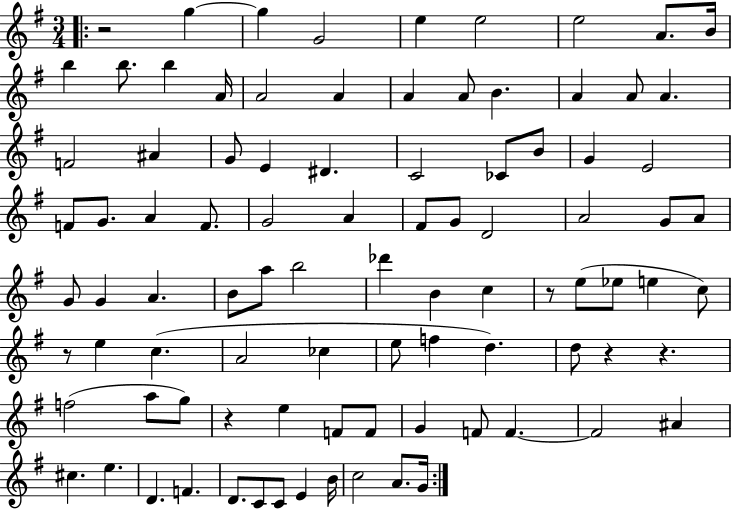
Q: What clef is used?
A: treble